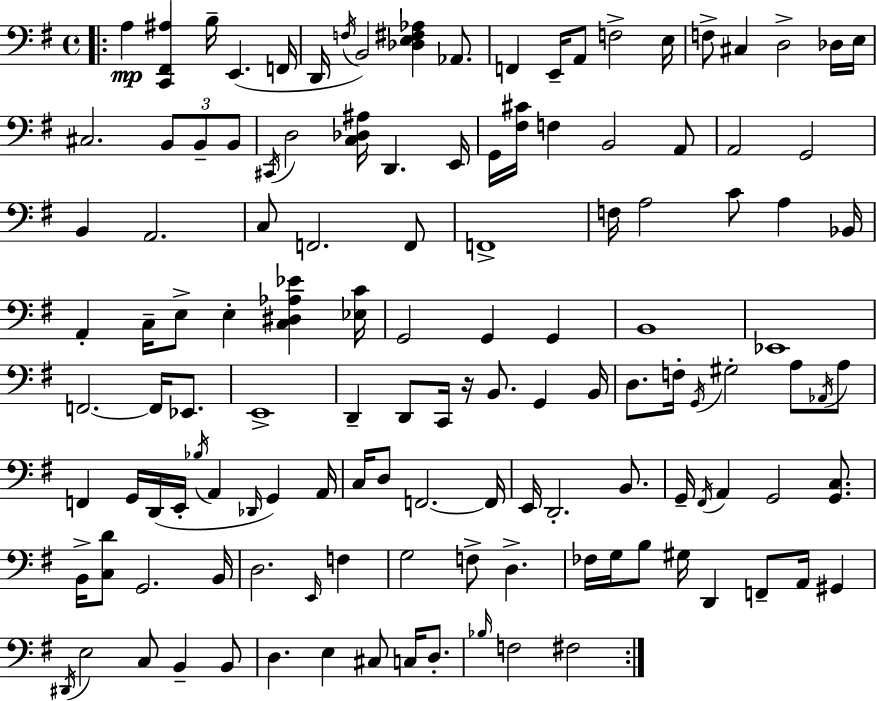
A3/q [C2,F#2,A#3]/q B3/s E2/q. F2/s D2/s {F3/s} B2/h [Db3,E3,F#3,Ab3]/q Ab2/e. F2/q E2/s A2/e F3/h E3/s F3/e C#3/q D3/h Db3/s E3/s C#3/h. 3(B2/e B2/e B2/e) {C#2/s} D3/h [C3,Db3,A#3]/s D2/q. E2/s G2/s [F#3,C#4]/s F3/q B2/h A2/e A2/h G2/h B2/q A2/h. C3/e F2/h. F2/e F2/w F3/s A3/h C4/e A3/q Bb2/s A2/q C3/s E3/e E3/q [C3,D#3,Ab3,Eb4]/q [Eb3,C4]/s G2/h G2/q G2/q B2/w Eb2/w F2/h. F2/s Eb2/e. E2/w D2/q D2/e C2/s R/s B2/e. G2/q B2/s D3/e. F3/s {G2/s} G#3/h A3/e {Ab2/s} A3/e F2/q G2/s D2/s E2/s {Bb3/s} A2/q {Db2/s} G2/q A2/s C3/s D3/e F2/h. F2/s E2/s D2/h. B2/e. G2/s {F#2/s} A2/q G2/h [G2,C3]/e. B2/s [C3,D4]/e G2/h. B2/s D3/h. {E2/s} F3/q G3/h F3/e D3/q. Fb3/s G3/s B3/e G#3/s D2/q F2/e A2/s G#2/q {D#2/s} E3/h C3/e B2/q B2/e D3/q. E3/q C#3/e C3/s D3/e. {Bb3/s} F3/h F#3/h